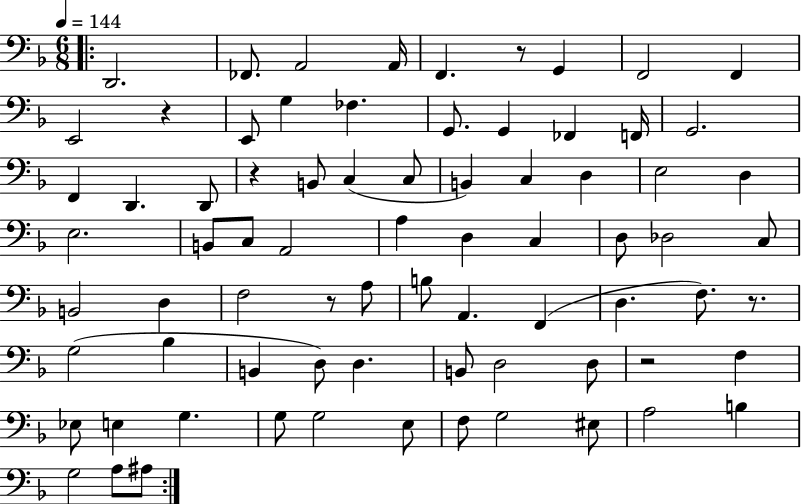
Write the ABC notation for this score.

X:1
T:
M:6/8
L:1/8
Q:1/4=144
K:F clef=bass
|: D,,6 | _F,,3/2 A,,4 A,,/2 | F,,3 z G,,2 | F,,4 F,,2 |
E,,4 z2 | E,, G,2 _F,3 | G,,3/2 G,,2 _F,,2 =F,,/2 | G,,6 |
F,,2 D,,3 D,, | z2 =B,, (C,2 C, | =B,,2) C,2 D,2 | E,4 D,2 |
E,6 | =B,, C, A,,4 | A,2 D,2 C,2 | D, _D,4 C, |
=B,,4 D,2 | F,4 z A, | =B, A,,3 (F,,2 | D,3 F,3/2) z3/2 |
(G,4 B,2 | =B,,2 D,) D,3 | =B,, D,4 D, | z4 F,2 |
_E, =E,2 G,3 | G, G,4 E, | F, G,4 ^E, | A,4 =B,2 |
G,4 A, ^A, :|